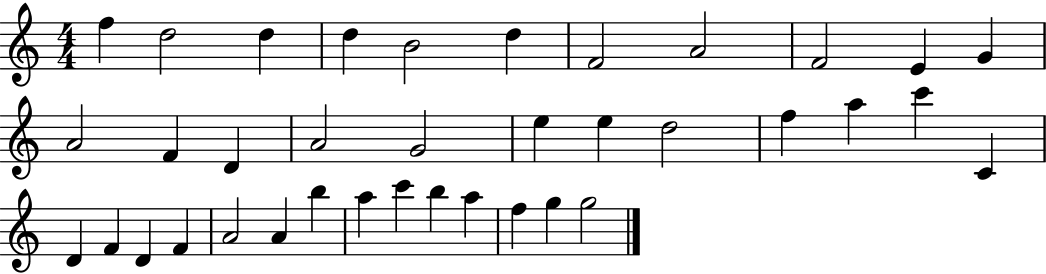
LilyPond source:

{
  \clef treble
  \numericTimeSignature
  \time 4/4
  \key c \major
  f''4 d''2 d''4 | d''4 b'2 d''4 | f'2 a'2 | f'2 e'4 g'4 | \break a'2 f'4 d'4 | a'2 g'2 | e''4 e''4 d''2 | f''4 a''4 c'''4 c'4 | \break d'4 f'4 d'4 f'4 | a'2 a'4 b''4 | a''4 c'''4 b''4 a''4 | f''4 g''4 g''2 | \break \bar "|."
}